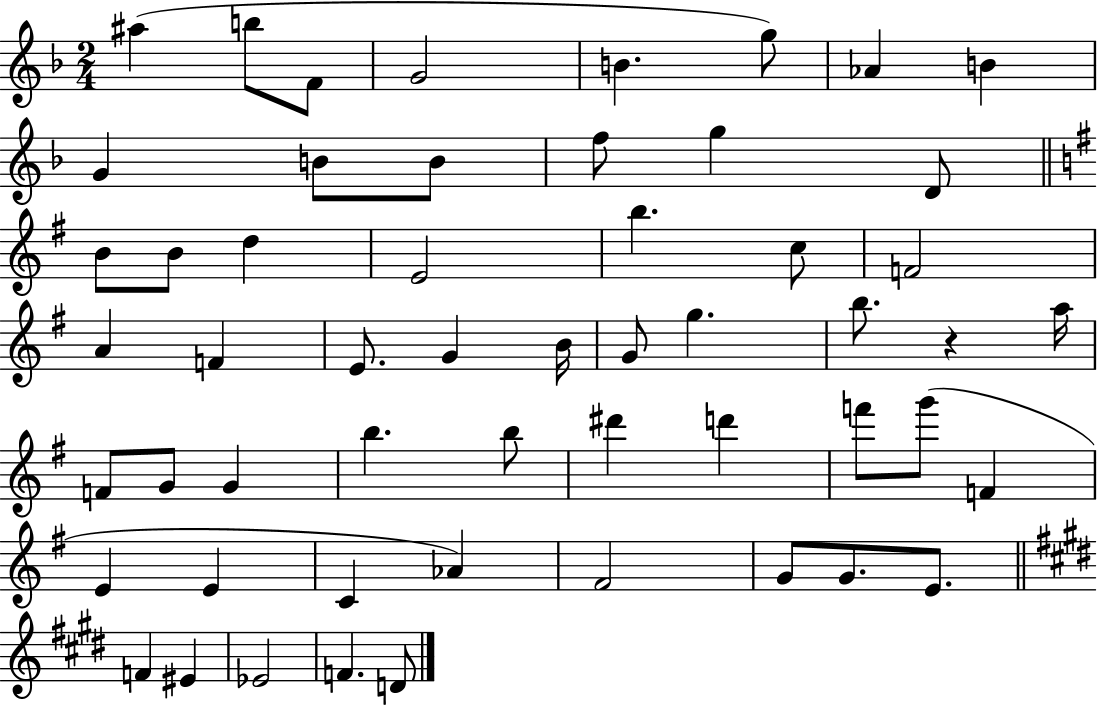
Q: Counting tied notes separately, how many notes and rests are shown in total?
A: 54